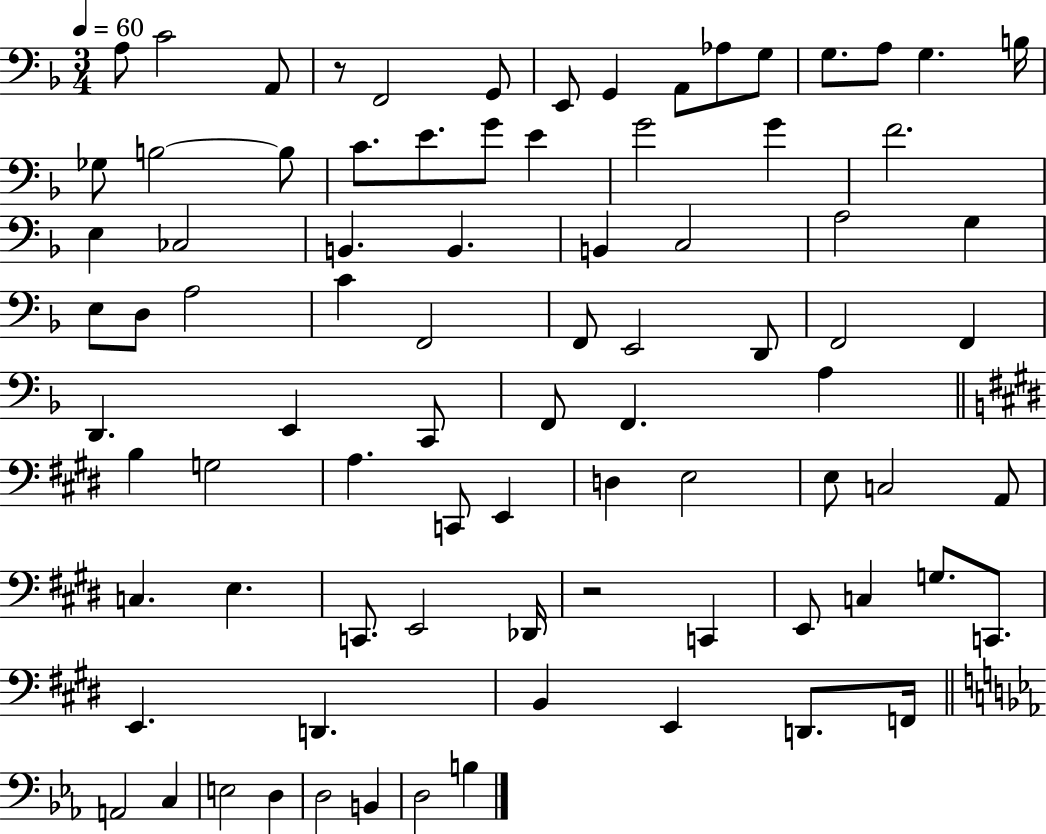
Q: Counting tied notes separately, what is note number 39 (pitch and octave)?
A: E2